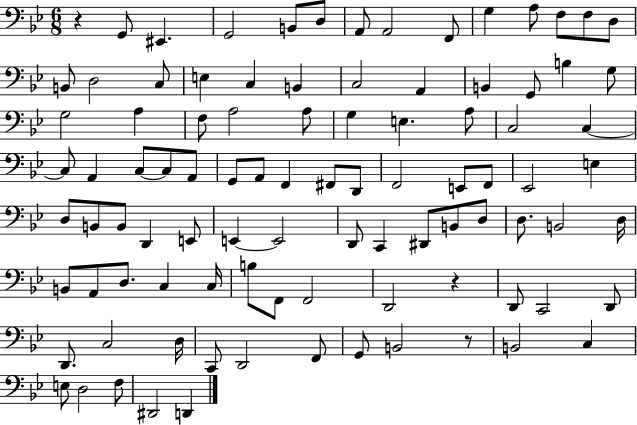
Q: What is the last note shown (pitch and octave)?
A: D2